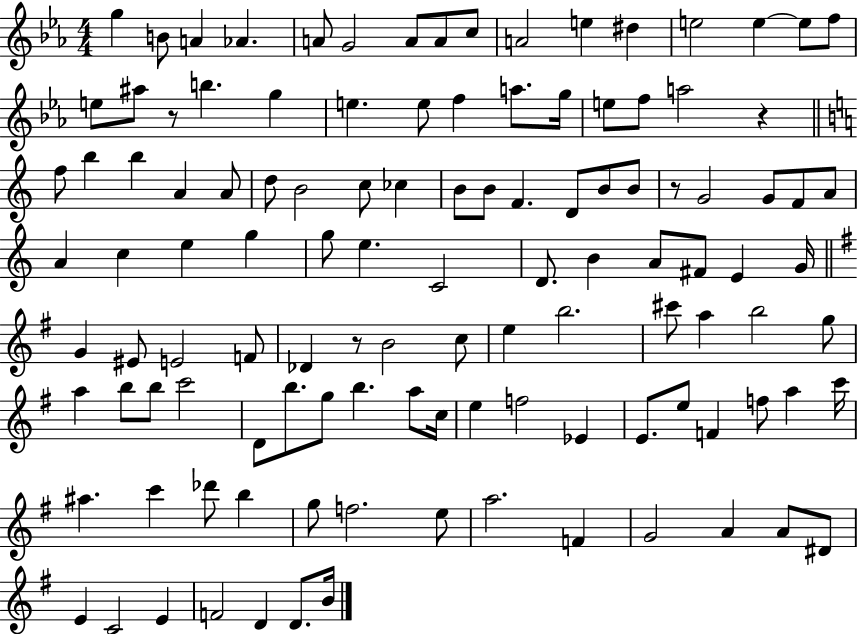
G5/q B4/e A4/q Ab4/q. A4/e G4/h A4/e A4/e C5/e A4/h E5/q D#5/q E5/h E5/q E5/e F5/e E5/e A#5/e R/e B5/q. G5/q E5/q. E5/e F5/q A5/e. G5/s E5/e F5/e A5/h R/q F5/e B5/q B5/q A4/q A4/e D5/e B4/h C5/e Cb5/q B4/e B4/e F4/q. D4/e B4/e B4/e R/e G4/h G4/e F4/e A4/e A4/q C5/q E5/q G5/q G5/e E5/q. C4/h D4/e. B4/q A4/e F#4/e E4/q G4/s G4/q E#4/e E4/h F4/e Db4/q R/e B4/h C5/e E5/q B5/h. C#6/e A5/q B5/h G5/e A5/q B5/e B5/e C6/h D4/e B5/e. G5/e B5/q. A5/e C5/s E5/q F5/h Eb4/q E4/e. E5/e F4/q F5/e A5/q C6/s A#5/q. C6/q Db6/e B5/q G5/e F5/h. E5/e A5/h. F4/q G4/h A4/q A4/e D#4/e E4/q C4/h E4/q F4/h D4/q D4/e. B4/s